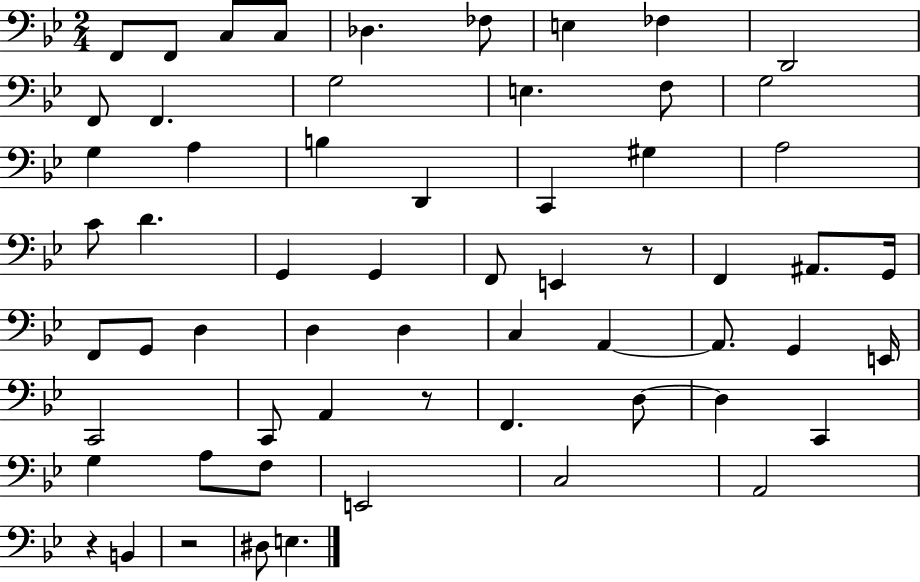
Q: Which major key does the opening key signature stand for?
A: Bb major